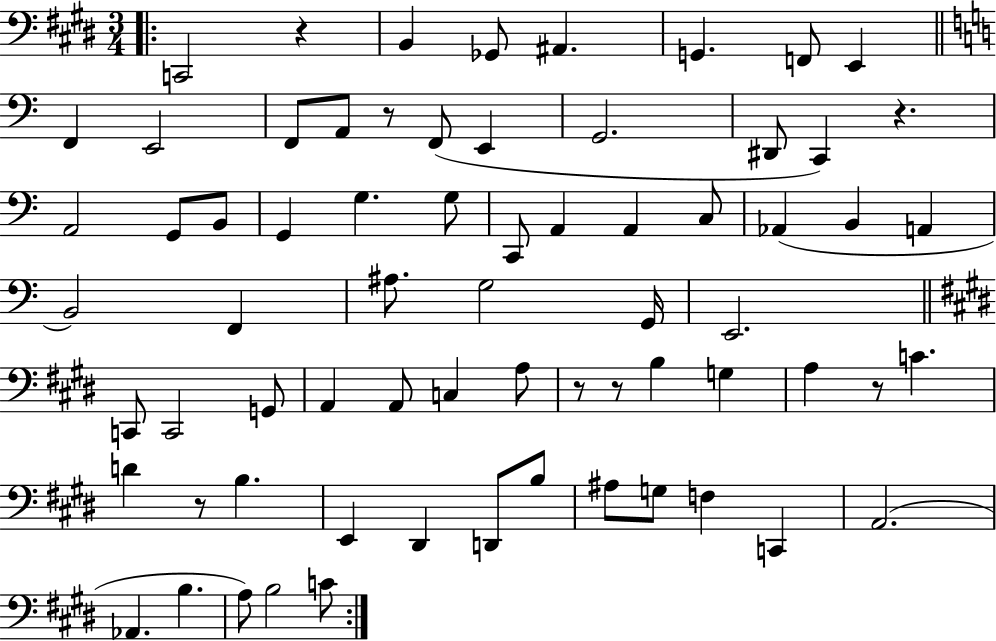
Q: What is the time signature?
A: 3/4